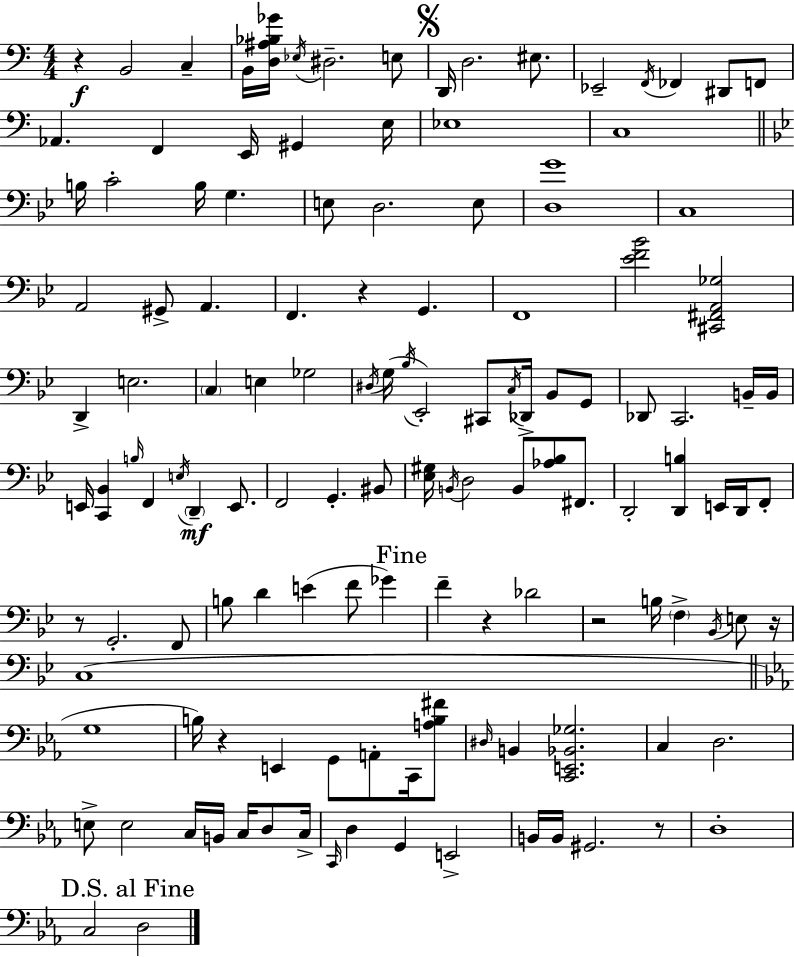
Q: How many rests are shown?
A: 8